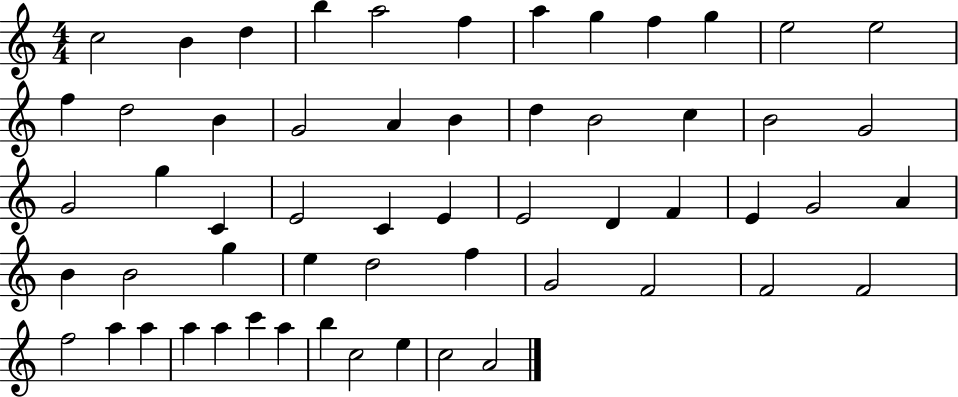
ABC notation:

X:1
T:
M:4/4
L:1/8
K:C
c4 B2 d2 | b2 a4 f2 | a2 g2 f2 g2 | e4 e4 |
f2 d4 B2 | G4 A2 B2 | d2 B4 c2 | B4 G4 |
G4 g2 C2 | E4 C2 E2 | E4 D2 F2 | E2 G4 A2 |
B2 B4 g2 | e2 d4 f2 | G4 F4 | F4 F4 |
f4 a2 a2 | a2 a2 c'2 a2 | b2 c4 e2 | c4 A4 |]